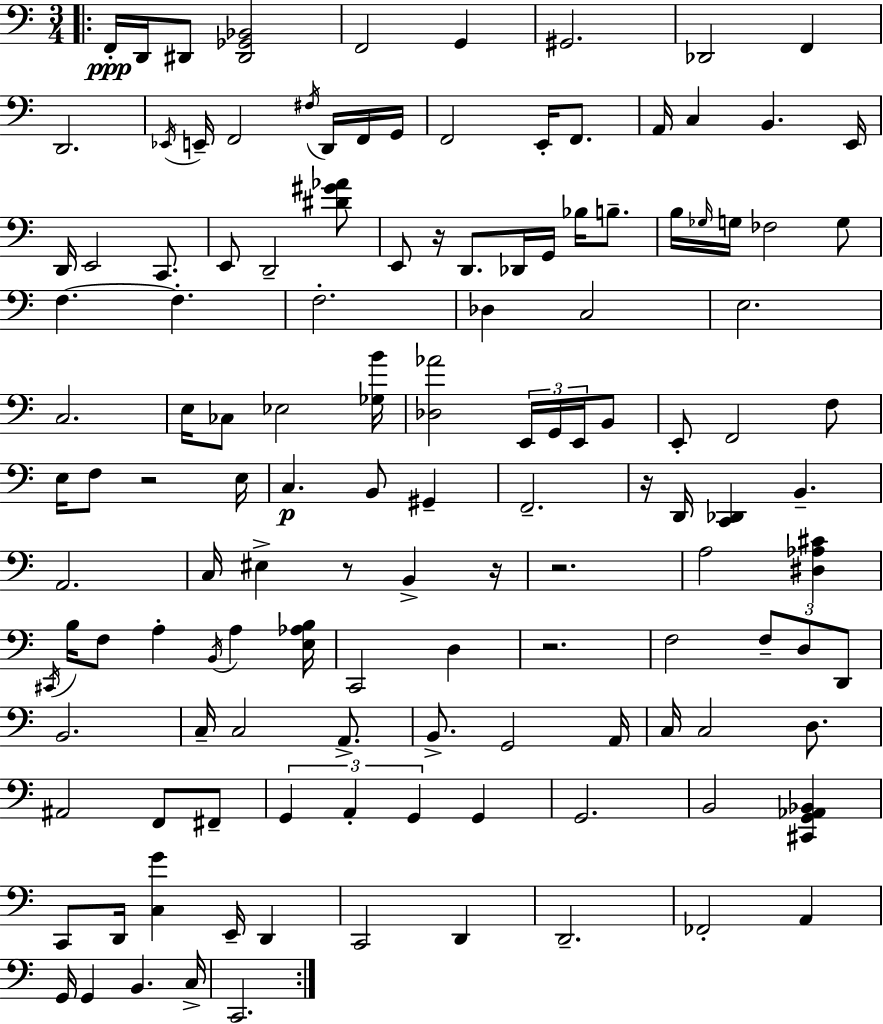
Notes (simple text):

F2/s D2/s D#2/e [D#2,Gb2,Bb2]/h F2/h G2/q G#2/h. Db2/h F2/q D2/h. {Eb2/s} E2/s F2/h {F#3/s} D2/s F2/s G2/s F2/h E2/s F2/e. A2/s C3/q B2/q. E2/s D2/s E2/h C2/e. E2/e D2/h [D#4,G#4,Ab4]/e E2/e R/s D2/e. Db2/s G2/s Bb3/s B3/e. B3/s {Gb3/s} G3/s Fb3/h G3/e F3/q. F3/q. F3/h. Db3/q C3/h E3/h. C3/h. E3/s Cb3/e Eb3/h [Gb3,B4]/s [Db3,Ab4]/h 3(E2/s G2/s E2/s) B2/e E2/e F2/h F3/e E3/s F3/e R/h E3/s C3/q. B2/e G#2/q F2/h. R/s D2/s [C2,Db2]/q B2/q. A2/h. C3/s E#3/q R/e B2/q R/s R/h. A3/h [D#3,Ab3,C#4]/q {C#2/s} B3/s F3/e A3/q {B2/s} A3/q [E3,Ab3,B3]/s C2/h D3/q R/h. F3/h 3(F3/e D3/e D2/e) B2/h. C3/s C3/h A2/e. B2/e. G2/h A2/s C3/s C3/h D3/e. A#2/h F2/e F#2/e 3(G2/q A2/q G2/q) G2/q G2/h. B2/h [C#2,G2,Ab2,Bb2]/q C2/e D2/s [C3,G4]/q E2/s D2/q C2/h D2/q D2/h. Fb2/h A2/q G2/s G2/q B2/q. C3/s C2/h.